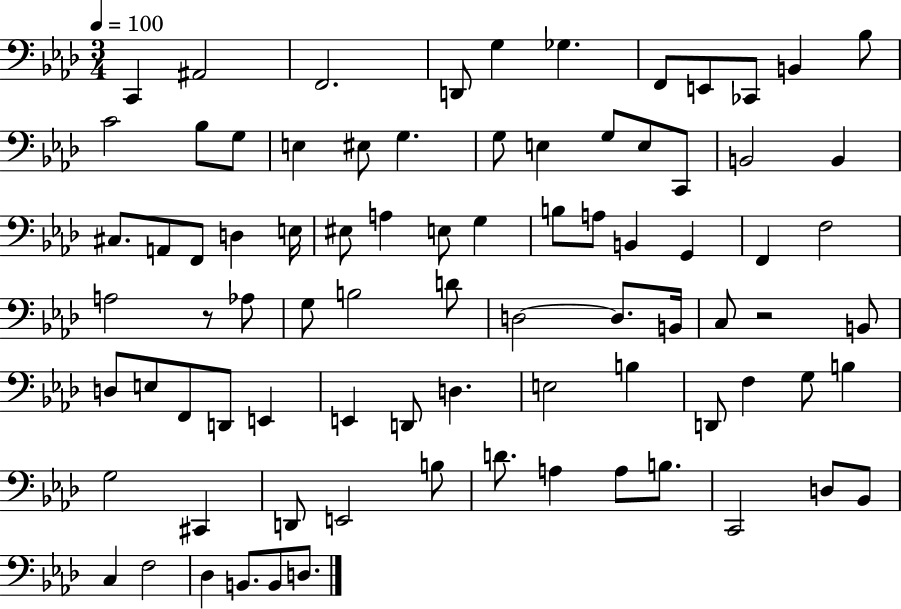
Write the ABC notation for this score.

X:1
T:
M:3/4
L:1/8
Q:1/4=100
K:Ab clef=bass
C,,2 ^A,,4 | F,,6 | =D,, G,2 _G,3 | F,, =E,, _C,, =B,,2 _B, |
C4 B, G, | =E,2 ^E, G,3 | G, =E,2 G, =E, C,, | =B,,4 =B,,2 |
^C,3/2 =A,, F,, =D,2 =E,/2 | ^E, =A,2 =E, G,2 | =B, =A, =B,,2 G,,2 | F,,2 F,4 |
=A,4 z _A, | G, =B,4 =D | =D,4- =D,3/2 =B,,/2 | C, z4 =B,, |
=D, =E, F,, =D,, =E,,2 | =E,,2 =D,, =D,3 | =E,4 =B,2 | =D,, F,2 G, =B,2 |
G,4 ^C,,2 | =D,, =E,,4 =B, | =D3/2 =A,2 =A, =B,3/2 | C,,4 =D, B,, |
C,2 F,4 | D,2 =B,,3/2 =B,, =D,3/2 |]